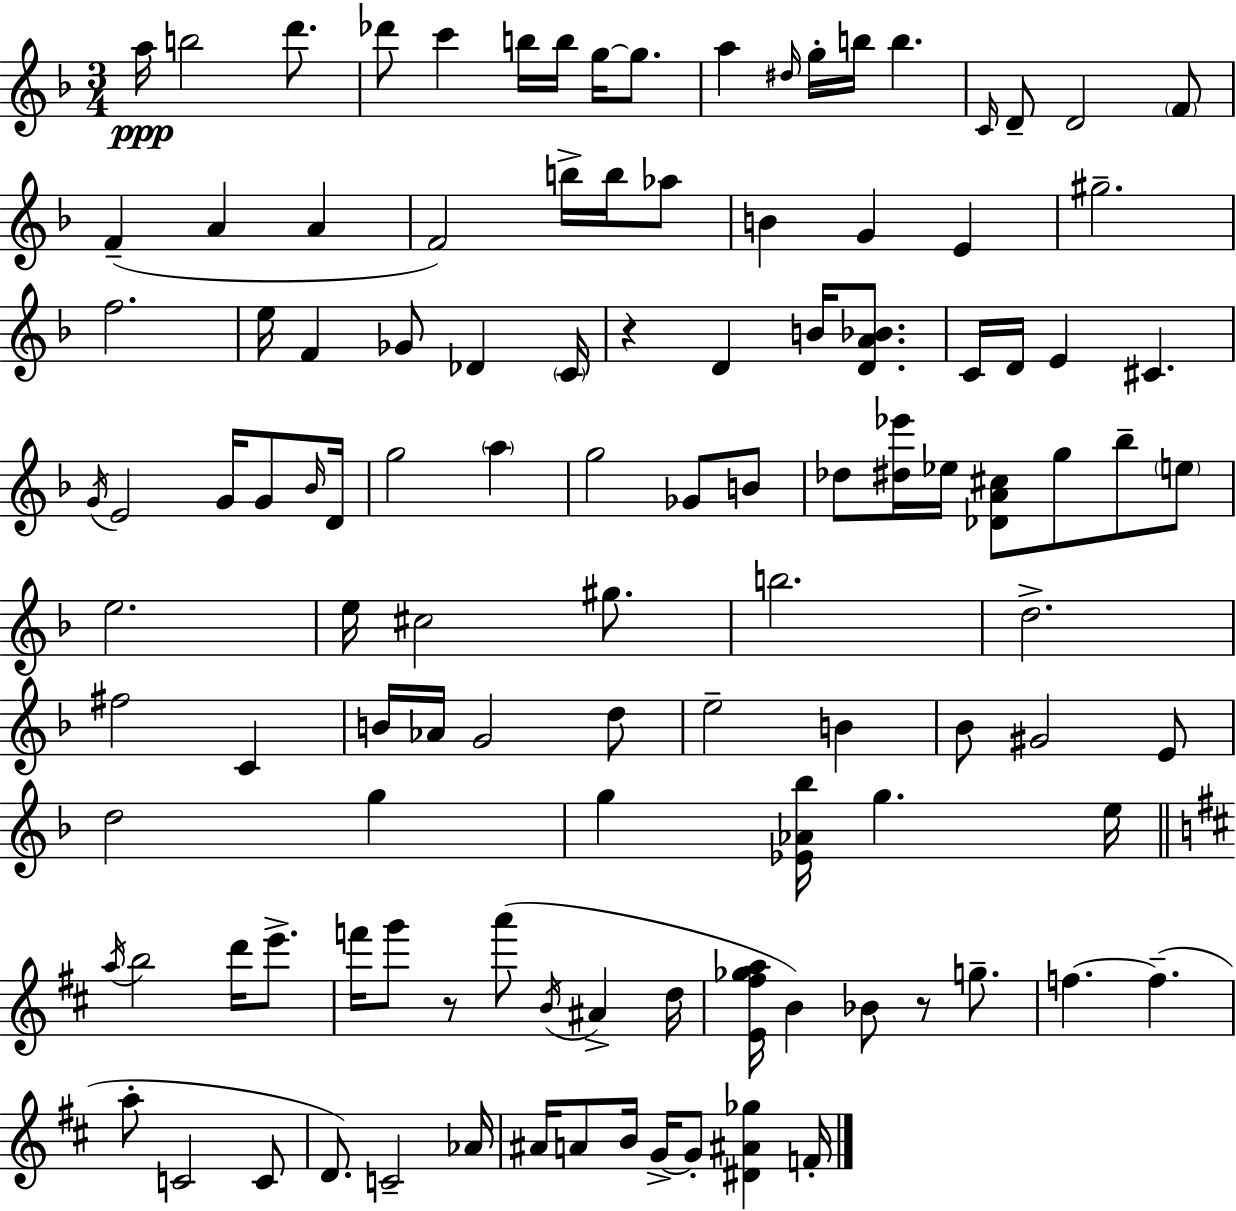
{
  \clef treble
  \numericTimeSignature
  \time 3/4
  \key f \major
  a''16\ppp b''2 d'''8. | des'''8 c'''4 b''16 b''16 g''16~ g''8. | a''4 \grace { dis''16 } g''16-. b''16 b''4. | \grace { c'16 } d'8-- d'2 \parenthesize f'8 | \break f'4--( a'4 a'4 | f'2) b''16-> b''16 aes''8 | b'4 g'4 e'4 | gis''2.-- | \break f''2. | e''16 f'4 ges'8 des'4 \parenthesize c'16 | r4 d'4 b'16 <d' a' bes'>8. | c'16 d'16 e'4 cis'4. | \break \acciaccatura { g'16 } e'2 g'16 g'8 \grace { bes'16 } d'16 | g''2 \parenthesize a''4 | g''2 ges'8 b'8 | des''8 <dis'' ees'''>16 ees''16 <des' a' cis''>8 g''8 bes''8-- \parenthesize e''8 | \break e''2. | e''16 cis''2 gis''8. | b''2. | d''2.-> | \break fis''2 c'4 | b'16 aes'16 g'2 d''8 | e''2-- b'4 | bes'8 gis'2 e'8 | \break d''2 g''4 | g''4 <ees' aes' bes''>16 g''4. e''16 | \bar "||" \break \key b \minor \acciaccatura { a''16 } b''2 d'''16 e'''8.-> | f'''16 g'''8 r8 a'''8( \acciaccatura { b'16 } ais'4-> d''16 | <e' fis'' ges'' a''>16 b'4) bes'8 r8 g''8.-- | f''4.~ f''4.--( | \break a''8-. c'2 c'8 | d'8.) c'2-- aes'16 | ais'16 a'8 b'16 g'16->~ g'8-. <dis' ais' ges''>4 f'16-. | \bar "|."
}